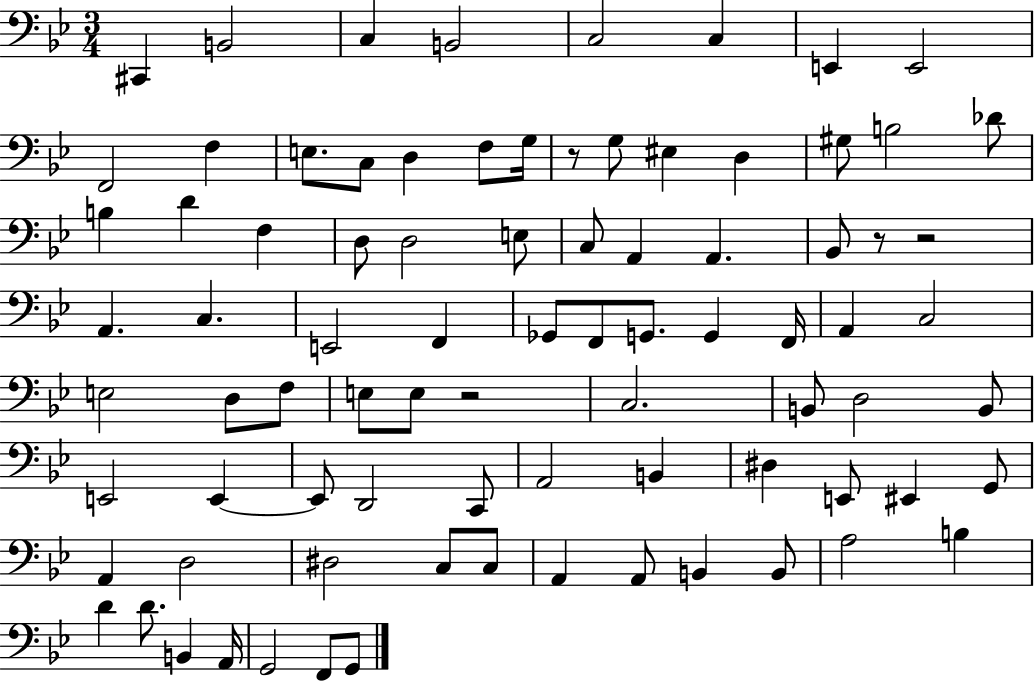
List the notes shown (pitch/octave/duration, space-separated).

C#2/q B2/h C3/q B2/h C3/h C3/q E2/q E2/h F2/h F3/q E3/e. C3/e D3/q F3/e G3/s R/e G3/e E#3/q D3/q G#3/e B3/h Db4/e B3/q D4/q F3/q D3/e D3/h E3/e C3/e A2/q A2/q. Bb2/e R/e R/h A2/q. C3/q. E2/h F2/q Gb2/e F2/e G2/e. G2/q F2/s A2/q C3/h E3/h D3/e F3/e E3/e E3/e R/h C3/h. B2/e D3/h B2/e E2/h E2/q E2/e D2/h C2/e A2/h B2/q D#3/q E2/e E#2/q G2/e A2/q D3/h D#3/h C3/e C3/e A2/q A2/e B2/q B2/e A3/h B3/q D4/q D4/e. B2/q A2/s G2/h F2/e G2/e